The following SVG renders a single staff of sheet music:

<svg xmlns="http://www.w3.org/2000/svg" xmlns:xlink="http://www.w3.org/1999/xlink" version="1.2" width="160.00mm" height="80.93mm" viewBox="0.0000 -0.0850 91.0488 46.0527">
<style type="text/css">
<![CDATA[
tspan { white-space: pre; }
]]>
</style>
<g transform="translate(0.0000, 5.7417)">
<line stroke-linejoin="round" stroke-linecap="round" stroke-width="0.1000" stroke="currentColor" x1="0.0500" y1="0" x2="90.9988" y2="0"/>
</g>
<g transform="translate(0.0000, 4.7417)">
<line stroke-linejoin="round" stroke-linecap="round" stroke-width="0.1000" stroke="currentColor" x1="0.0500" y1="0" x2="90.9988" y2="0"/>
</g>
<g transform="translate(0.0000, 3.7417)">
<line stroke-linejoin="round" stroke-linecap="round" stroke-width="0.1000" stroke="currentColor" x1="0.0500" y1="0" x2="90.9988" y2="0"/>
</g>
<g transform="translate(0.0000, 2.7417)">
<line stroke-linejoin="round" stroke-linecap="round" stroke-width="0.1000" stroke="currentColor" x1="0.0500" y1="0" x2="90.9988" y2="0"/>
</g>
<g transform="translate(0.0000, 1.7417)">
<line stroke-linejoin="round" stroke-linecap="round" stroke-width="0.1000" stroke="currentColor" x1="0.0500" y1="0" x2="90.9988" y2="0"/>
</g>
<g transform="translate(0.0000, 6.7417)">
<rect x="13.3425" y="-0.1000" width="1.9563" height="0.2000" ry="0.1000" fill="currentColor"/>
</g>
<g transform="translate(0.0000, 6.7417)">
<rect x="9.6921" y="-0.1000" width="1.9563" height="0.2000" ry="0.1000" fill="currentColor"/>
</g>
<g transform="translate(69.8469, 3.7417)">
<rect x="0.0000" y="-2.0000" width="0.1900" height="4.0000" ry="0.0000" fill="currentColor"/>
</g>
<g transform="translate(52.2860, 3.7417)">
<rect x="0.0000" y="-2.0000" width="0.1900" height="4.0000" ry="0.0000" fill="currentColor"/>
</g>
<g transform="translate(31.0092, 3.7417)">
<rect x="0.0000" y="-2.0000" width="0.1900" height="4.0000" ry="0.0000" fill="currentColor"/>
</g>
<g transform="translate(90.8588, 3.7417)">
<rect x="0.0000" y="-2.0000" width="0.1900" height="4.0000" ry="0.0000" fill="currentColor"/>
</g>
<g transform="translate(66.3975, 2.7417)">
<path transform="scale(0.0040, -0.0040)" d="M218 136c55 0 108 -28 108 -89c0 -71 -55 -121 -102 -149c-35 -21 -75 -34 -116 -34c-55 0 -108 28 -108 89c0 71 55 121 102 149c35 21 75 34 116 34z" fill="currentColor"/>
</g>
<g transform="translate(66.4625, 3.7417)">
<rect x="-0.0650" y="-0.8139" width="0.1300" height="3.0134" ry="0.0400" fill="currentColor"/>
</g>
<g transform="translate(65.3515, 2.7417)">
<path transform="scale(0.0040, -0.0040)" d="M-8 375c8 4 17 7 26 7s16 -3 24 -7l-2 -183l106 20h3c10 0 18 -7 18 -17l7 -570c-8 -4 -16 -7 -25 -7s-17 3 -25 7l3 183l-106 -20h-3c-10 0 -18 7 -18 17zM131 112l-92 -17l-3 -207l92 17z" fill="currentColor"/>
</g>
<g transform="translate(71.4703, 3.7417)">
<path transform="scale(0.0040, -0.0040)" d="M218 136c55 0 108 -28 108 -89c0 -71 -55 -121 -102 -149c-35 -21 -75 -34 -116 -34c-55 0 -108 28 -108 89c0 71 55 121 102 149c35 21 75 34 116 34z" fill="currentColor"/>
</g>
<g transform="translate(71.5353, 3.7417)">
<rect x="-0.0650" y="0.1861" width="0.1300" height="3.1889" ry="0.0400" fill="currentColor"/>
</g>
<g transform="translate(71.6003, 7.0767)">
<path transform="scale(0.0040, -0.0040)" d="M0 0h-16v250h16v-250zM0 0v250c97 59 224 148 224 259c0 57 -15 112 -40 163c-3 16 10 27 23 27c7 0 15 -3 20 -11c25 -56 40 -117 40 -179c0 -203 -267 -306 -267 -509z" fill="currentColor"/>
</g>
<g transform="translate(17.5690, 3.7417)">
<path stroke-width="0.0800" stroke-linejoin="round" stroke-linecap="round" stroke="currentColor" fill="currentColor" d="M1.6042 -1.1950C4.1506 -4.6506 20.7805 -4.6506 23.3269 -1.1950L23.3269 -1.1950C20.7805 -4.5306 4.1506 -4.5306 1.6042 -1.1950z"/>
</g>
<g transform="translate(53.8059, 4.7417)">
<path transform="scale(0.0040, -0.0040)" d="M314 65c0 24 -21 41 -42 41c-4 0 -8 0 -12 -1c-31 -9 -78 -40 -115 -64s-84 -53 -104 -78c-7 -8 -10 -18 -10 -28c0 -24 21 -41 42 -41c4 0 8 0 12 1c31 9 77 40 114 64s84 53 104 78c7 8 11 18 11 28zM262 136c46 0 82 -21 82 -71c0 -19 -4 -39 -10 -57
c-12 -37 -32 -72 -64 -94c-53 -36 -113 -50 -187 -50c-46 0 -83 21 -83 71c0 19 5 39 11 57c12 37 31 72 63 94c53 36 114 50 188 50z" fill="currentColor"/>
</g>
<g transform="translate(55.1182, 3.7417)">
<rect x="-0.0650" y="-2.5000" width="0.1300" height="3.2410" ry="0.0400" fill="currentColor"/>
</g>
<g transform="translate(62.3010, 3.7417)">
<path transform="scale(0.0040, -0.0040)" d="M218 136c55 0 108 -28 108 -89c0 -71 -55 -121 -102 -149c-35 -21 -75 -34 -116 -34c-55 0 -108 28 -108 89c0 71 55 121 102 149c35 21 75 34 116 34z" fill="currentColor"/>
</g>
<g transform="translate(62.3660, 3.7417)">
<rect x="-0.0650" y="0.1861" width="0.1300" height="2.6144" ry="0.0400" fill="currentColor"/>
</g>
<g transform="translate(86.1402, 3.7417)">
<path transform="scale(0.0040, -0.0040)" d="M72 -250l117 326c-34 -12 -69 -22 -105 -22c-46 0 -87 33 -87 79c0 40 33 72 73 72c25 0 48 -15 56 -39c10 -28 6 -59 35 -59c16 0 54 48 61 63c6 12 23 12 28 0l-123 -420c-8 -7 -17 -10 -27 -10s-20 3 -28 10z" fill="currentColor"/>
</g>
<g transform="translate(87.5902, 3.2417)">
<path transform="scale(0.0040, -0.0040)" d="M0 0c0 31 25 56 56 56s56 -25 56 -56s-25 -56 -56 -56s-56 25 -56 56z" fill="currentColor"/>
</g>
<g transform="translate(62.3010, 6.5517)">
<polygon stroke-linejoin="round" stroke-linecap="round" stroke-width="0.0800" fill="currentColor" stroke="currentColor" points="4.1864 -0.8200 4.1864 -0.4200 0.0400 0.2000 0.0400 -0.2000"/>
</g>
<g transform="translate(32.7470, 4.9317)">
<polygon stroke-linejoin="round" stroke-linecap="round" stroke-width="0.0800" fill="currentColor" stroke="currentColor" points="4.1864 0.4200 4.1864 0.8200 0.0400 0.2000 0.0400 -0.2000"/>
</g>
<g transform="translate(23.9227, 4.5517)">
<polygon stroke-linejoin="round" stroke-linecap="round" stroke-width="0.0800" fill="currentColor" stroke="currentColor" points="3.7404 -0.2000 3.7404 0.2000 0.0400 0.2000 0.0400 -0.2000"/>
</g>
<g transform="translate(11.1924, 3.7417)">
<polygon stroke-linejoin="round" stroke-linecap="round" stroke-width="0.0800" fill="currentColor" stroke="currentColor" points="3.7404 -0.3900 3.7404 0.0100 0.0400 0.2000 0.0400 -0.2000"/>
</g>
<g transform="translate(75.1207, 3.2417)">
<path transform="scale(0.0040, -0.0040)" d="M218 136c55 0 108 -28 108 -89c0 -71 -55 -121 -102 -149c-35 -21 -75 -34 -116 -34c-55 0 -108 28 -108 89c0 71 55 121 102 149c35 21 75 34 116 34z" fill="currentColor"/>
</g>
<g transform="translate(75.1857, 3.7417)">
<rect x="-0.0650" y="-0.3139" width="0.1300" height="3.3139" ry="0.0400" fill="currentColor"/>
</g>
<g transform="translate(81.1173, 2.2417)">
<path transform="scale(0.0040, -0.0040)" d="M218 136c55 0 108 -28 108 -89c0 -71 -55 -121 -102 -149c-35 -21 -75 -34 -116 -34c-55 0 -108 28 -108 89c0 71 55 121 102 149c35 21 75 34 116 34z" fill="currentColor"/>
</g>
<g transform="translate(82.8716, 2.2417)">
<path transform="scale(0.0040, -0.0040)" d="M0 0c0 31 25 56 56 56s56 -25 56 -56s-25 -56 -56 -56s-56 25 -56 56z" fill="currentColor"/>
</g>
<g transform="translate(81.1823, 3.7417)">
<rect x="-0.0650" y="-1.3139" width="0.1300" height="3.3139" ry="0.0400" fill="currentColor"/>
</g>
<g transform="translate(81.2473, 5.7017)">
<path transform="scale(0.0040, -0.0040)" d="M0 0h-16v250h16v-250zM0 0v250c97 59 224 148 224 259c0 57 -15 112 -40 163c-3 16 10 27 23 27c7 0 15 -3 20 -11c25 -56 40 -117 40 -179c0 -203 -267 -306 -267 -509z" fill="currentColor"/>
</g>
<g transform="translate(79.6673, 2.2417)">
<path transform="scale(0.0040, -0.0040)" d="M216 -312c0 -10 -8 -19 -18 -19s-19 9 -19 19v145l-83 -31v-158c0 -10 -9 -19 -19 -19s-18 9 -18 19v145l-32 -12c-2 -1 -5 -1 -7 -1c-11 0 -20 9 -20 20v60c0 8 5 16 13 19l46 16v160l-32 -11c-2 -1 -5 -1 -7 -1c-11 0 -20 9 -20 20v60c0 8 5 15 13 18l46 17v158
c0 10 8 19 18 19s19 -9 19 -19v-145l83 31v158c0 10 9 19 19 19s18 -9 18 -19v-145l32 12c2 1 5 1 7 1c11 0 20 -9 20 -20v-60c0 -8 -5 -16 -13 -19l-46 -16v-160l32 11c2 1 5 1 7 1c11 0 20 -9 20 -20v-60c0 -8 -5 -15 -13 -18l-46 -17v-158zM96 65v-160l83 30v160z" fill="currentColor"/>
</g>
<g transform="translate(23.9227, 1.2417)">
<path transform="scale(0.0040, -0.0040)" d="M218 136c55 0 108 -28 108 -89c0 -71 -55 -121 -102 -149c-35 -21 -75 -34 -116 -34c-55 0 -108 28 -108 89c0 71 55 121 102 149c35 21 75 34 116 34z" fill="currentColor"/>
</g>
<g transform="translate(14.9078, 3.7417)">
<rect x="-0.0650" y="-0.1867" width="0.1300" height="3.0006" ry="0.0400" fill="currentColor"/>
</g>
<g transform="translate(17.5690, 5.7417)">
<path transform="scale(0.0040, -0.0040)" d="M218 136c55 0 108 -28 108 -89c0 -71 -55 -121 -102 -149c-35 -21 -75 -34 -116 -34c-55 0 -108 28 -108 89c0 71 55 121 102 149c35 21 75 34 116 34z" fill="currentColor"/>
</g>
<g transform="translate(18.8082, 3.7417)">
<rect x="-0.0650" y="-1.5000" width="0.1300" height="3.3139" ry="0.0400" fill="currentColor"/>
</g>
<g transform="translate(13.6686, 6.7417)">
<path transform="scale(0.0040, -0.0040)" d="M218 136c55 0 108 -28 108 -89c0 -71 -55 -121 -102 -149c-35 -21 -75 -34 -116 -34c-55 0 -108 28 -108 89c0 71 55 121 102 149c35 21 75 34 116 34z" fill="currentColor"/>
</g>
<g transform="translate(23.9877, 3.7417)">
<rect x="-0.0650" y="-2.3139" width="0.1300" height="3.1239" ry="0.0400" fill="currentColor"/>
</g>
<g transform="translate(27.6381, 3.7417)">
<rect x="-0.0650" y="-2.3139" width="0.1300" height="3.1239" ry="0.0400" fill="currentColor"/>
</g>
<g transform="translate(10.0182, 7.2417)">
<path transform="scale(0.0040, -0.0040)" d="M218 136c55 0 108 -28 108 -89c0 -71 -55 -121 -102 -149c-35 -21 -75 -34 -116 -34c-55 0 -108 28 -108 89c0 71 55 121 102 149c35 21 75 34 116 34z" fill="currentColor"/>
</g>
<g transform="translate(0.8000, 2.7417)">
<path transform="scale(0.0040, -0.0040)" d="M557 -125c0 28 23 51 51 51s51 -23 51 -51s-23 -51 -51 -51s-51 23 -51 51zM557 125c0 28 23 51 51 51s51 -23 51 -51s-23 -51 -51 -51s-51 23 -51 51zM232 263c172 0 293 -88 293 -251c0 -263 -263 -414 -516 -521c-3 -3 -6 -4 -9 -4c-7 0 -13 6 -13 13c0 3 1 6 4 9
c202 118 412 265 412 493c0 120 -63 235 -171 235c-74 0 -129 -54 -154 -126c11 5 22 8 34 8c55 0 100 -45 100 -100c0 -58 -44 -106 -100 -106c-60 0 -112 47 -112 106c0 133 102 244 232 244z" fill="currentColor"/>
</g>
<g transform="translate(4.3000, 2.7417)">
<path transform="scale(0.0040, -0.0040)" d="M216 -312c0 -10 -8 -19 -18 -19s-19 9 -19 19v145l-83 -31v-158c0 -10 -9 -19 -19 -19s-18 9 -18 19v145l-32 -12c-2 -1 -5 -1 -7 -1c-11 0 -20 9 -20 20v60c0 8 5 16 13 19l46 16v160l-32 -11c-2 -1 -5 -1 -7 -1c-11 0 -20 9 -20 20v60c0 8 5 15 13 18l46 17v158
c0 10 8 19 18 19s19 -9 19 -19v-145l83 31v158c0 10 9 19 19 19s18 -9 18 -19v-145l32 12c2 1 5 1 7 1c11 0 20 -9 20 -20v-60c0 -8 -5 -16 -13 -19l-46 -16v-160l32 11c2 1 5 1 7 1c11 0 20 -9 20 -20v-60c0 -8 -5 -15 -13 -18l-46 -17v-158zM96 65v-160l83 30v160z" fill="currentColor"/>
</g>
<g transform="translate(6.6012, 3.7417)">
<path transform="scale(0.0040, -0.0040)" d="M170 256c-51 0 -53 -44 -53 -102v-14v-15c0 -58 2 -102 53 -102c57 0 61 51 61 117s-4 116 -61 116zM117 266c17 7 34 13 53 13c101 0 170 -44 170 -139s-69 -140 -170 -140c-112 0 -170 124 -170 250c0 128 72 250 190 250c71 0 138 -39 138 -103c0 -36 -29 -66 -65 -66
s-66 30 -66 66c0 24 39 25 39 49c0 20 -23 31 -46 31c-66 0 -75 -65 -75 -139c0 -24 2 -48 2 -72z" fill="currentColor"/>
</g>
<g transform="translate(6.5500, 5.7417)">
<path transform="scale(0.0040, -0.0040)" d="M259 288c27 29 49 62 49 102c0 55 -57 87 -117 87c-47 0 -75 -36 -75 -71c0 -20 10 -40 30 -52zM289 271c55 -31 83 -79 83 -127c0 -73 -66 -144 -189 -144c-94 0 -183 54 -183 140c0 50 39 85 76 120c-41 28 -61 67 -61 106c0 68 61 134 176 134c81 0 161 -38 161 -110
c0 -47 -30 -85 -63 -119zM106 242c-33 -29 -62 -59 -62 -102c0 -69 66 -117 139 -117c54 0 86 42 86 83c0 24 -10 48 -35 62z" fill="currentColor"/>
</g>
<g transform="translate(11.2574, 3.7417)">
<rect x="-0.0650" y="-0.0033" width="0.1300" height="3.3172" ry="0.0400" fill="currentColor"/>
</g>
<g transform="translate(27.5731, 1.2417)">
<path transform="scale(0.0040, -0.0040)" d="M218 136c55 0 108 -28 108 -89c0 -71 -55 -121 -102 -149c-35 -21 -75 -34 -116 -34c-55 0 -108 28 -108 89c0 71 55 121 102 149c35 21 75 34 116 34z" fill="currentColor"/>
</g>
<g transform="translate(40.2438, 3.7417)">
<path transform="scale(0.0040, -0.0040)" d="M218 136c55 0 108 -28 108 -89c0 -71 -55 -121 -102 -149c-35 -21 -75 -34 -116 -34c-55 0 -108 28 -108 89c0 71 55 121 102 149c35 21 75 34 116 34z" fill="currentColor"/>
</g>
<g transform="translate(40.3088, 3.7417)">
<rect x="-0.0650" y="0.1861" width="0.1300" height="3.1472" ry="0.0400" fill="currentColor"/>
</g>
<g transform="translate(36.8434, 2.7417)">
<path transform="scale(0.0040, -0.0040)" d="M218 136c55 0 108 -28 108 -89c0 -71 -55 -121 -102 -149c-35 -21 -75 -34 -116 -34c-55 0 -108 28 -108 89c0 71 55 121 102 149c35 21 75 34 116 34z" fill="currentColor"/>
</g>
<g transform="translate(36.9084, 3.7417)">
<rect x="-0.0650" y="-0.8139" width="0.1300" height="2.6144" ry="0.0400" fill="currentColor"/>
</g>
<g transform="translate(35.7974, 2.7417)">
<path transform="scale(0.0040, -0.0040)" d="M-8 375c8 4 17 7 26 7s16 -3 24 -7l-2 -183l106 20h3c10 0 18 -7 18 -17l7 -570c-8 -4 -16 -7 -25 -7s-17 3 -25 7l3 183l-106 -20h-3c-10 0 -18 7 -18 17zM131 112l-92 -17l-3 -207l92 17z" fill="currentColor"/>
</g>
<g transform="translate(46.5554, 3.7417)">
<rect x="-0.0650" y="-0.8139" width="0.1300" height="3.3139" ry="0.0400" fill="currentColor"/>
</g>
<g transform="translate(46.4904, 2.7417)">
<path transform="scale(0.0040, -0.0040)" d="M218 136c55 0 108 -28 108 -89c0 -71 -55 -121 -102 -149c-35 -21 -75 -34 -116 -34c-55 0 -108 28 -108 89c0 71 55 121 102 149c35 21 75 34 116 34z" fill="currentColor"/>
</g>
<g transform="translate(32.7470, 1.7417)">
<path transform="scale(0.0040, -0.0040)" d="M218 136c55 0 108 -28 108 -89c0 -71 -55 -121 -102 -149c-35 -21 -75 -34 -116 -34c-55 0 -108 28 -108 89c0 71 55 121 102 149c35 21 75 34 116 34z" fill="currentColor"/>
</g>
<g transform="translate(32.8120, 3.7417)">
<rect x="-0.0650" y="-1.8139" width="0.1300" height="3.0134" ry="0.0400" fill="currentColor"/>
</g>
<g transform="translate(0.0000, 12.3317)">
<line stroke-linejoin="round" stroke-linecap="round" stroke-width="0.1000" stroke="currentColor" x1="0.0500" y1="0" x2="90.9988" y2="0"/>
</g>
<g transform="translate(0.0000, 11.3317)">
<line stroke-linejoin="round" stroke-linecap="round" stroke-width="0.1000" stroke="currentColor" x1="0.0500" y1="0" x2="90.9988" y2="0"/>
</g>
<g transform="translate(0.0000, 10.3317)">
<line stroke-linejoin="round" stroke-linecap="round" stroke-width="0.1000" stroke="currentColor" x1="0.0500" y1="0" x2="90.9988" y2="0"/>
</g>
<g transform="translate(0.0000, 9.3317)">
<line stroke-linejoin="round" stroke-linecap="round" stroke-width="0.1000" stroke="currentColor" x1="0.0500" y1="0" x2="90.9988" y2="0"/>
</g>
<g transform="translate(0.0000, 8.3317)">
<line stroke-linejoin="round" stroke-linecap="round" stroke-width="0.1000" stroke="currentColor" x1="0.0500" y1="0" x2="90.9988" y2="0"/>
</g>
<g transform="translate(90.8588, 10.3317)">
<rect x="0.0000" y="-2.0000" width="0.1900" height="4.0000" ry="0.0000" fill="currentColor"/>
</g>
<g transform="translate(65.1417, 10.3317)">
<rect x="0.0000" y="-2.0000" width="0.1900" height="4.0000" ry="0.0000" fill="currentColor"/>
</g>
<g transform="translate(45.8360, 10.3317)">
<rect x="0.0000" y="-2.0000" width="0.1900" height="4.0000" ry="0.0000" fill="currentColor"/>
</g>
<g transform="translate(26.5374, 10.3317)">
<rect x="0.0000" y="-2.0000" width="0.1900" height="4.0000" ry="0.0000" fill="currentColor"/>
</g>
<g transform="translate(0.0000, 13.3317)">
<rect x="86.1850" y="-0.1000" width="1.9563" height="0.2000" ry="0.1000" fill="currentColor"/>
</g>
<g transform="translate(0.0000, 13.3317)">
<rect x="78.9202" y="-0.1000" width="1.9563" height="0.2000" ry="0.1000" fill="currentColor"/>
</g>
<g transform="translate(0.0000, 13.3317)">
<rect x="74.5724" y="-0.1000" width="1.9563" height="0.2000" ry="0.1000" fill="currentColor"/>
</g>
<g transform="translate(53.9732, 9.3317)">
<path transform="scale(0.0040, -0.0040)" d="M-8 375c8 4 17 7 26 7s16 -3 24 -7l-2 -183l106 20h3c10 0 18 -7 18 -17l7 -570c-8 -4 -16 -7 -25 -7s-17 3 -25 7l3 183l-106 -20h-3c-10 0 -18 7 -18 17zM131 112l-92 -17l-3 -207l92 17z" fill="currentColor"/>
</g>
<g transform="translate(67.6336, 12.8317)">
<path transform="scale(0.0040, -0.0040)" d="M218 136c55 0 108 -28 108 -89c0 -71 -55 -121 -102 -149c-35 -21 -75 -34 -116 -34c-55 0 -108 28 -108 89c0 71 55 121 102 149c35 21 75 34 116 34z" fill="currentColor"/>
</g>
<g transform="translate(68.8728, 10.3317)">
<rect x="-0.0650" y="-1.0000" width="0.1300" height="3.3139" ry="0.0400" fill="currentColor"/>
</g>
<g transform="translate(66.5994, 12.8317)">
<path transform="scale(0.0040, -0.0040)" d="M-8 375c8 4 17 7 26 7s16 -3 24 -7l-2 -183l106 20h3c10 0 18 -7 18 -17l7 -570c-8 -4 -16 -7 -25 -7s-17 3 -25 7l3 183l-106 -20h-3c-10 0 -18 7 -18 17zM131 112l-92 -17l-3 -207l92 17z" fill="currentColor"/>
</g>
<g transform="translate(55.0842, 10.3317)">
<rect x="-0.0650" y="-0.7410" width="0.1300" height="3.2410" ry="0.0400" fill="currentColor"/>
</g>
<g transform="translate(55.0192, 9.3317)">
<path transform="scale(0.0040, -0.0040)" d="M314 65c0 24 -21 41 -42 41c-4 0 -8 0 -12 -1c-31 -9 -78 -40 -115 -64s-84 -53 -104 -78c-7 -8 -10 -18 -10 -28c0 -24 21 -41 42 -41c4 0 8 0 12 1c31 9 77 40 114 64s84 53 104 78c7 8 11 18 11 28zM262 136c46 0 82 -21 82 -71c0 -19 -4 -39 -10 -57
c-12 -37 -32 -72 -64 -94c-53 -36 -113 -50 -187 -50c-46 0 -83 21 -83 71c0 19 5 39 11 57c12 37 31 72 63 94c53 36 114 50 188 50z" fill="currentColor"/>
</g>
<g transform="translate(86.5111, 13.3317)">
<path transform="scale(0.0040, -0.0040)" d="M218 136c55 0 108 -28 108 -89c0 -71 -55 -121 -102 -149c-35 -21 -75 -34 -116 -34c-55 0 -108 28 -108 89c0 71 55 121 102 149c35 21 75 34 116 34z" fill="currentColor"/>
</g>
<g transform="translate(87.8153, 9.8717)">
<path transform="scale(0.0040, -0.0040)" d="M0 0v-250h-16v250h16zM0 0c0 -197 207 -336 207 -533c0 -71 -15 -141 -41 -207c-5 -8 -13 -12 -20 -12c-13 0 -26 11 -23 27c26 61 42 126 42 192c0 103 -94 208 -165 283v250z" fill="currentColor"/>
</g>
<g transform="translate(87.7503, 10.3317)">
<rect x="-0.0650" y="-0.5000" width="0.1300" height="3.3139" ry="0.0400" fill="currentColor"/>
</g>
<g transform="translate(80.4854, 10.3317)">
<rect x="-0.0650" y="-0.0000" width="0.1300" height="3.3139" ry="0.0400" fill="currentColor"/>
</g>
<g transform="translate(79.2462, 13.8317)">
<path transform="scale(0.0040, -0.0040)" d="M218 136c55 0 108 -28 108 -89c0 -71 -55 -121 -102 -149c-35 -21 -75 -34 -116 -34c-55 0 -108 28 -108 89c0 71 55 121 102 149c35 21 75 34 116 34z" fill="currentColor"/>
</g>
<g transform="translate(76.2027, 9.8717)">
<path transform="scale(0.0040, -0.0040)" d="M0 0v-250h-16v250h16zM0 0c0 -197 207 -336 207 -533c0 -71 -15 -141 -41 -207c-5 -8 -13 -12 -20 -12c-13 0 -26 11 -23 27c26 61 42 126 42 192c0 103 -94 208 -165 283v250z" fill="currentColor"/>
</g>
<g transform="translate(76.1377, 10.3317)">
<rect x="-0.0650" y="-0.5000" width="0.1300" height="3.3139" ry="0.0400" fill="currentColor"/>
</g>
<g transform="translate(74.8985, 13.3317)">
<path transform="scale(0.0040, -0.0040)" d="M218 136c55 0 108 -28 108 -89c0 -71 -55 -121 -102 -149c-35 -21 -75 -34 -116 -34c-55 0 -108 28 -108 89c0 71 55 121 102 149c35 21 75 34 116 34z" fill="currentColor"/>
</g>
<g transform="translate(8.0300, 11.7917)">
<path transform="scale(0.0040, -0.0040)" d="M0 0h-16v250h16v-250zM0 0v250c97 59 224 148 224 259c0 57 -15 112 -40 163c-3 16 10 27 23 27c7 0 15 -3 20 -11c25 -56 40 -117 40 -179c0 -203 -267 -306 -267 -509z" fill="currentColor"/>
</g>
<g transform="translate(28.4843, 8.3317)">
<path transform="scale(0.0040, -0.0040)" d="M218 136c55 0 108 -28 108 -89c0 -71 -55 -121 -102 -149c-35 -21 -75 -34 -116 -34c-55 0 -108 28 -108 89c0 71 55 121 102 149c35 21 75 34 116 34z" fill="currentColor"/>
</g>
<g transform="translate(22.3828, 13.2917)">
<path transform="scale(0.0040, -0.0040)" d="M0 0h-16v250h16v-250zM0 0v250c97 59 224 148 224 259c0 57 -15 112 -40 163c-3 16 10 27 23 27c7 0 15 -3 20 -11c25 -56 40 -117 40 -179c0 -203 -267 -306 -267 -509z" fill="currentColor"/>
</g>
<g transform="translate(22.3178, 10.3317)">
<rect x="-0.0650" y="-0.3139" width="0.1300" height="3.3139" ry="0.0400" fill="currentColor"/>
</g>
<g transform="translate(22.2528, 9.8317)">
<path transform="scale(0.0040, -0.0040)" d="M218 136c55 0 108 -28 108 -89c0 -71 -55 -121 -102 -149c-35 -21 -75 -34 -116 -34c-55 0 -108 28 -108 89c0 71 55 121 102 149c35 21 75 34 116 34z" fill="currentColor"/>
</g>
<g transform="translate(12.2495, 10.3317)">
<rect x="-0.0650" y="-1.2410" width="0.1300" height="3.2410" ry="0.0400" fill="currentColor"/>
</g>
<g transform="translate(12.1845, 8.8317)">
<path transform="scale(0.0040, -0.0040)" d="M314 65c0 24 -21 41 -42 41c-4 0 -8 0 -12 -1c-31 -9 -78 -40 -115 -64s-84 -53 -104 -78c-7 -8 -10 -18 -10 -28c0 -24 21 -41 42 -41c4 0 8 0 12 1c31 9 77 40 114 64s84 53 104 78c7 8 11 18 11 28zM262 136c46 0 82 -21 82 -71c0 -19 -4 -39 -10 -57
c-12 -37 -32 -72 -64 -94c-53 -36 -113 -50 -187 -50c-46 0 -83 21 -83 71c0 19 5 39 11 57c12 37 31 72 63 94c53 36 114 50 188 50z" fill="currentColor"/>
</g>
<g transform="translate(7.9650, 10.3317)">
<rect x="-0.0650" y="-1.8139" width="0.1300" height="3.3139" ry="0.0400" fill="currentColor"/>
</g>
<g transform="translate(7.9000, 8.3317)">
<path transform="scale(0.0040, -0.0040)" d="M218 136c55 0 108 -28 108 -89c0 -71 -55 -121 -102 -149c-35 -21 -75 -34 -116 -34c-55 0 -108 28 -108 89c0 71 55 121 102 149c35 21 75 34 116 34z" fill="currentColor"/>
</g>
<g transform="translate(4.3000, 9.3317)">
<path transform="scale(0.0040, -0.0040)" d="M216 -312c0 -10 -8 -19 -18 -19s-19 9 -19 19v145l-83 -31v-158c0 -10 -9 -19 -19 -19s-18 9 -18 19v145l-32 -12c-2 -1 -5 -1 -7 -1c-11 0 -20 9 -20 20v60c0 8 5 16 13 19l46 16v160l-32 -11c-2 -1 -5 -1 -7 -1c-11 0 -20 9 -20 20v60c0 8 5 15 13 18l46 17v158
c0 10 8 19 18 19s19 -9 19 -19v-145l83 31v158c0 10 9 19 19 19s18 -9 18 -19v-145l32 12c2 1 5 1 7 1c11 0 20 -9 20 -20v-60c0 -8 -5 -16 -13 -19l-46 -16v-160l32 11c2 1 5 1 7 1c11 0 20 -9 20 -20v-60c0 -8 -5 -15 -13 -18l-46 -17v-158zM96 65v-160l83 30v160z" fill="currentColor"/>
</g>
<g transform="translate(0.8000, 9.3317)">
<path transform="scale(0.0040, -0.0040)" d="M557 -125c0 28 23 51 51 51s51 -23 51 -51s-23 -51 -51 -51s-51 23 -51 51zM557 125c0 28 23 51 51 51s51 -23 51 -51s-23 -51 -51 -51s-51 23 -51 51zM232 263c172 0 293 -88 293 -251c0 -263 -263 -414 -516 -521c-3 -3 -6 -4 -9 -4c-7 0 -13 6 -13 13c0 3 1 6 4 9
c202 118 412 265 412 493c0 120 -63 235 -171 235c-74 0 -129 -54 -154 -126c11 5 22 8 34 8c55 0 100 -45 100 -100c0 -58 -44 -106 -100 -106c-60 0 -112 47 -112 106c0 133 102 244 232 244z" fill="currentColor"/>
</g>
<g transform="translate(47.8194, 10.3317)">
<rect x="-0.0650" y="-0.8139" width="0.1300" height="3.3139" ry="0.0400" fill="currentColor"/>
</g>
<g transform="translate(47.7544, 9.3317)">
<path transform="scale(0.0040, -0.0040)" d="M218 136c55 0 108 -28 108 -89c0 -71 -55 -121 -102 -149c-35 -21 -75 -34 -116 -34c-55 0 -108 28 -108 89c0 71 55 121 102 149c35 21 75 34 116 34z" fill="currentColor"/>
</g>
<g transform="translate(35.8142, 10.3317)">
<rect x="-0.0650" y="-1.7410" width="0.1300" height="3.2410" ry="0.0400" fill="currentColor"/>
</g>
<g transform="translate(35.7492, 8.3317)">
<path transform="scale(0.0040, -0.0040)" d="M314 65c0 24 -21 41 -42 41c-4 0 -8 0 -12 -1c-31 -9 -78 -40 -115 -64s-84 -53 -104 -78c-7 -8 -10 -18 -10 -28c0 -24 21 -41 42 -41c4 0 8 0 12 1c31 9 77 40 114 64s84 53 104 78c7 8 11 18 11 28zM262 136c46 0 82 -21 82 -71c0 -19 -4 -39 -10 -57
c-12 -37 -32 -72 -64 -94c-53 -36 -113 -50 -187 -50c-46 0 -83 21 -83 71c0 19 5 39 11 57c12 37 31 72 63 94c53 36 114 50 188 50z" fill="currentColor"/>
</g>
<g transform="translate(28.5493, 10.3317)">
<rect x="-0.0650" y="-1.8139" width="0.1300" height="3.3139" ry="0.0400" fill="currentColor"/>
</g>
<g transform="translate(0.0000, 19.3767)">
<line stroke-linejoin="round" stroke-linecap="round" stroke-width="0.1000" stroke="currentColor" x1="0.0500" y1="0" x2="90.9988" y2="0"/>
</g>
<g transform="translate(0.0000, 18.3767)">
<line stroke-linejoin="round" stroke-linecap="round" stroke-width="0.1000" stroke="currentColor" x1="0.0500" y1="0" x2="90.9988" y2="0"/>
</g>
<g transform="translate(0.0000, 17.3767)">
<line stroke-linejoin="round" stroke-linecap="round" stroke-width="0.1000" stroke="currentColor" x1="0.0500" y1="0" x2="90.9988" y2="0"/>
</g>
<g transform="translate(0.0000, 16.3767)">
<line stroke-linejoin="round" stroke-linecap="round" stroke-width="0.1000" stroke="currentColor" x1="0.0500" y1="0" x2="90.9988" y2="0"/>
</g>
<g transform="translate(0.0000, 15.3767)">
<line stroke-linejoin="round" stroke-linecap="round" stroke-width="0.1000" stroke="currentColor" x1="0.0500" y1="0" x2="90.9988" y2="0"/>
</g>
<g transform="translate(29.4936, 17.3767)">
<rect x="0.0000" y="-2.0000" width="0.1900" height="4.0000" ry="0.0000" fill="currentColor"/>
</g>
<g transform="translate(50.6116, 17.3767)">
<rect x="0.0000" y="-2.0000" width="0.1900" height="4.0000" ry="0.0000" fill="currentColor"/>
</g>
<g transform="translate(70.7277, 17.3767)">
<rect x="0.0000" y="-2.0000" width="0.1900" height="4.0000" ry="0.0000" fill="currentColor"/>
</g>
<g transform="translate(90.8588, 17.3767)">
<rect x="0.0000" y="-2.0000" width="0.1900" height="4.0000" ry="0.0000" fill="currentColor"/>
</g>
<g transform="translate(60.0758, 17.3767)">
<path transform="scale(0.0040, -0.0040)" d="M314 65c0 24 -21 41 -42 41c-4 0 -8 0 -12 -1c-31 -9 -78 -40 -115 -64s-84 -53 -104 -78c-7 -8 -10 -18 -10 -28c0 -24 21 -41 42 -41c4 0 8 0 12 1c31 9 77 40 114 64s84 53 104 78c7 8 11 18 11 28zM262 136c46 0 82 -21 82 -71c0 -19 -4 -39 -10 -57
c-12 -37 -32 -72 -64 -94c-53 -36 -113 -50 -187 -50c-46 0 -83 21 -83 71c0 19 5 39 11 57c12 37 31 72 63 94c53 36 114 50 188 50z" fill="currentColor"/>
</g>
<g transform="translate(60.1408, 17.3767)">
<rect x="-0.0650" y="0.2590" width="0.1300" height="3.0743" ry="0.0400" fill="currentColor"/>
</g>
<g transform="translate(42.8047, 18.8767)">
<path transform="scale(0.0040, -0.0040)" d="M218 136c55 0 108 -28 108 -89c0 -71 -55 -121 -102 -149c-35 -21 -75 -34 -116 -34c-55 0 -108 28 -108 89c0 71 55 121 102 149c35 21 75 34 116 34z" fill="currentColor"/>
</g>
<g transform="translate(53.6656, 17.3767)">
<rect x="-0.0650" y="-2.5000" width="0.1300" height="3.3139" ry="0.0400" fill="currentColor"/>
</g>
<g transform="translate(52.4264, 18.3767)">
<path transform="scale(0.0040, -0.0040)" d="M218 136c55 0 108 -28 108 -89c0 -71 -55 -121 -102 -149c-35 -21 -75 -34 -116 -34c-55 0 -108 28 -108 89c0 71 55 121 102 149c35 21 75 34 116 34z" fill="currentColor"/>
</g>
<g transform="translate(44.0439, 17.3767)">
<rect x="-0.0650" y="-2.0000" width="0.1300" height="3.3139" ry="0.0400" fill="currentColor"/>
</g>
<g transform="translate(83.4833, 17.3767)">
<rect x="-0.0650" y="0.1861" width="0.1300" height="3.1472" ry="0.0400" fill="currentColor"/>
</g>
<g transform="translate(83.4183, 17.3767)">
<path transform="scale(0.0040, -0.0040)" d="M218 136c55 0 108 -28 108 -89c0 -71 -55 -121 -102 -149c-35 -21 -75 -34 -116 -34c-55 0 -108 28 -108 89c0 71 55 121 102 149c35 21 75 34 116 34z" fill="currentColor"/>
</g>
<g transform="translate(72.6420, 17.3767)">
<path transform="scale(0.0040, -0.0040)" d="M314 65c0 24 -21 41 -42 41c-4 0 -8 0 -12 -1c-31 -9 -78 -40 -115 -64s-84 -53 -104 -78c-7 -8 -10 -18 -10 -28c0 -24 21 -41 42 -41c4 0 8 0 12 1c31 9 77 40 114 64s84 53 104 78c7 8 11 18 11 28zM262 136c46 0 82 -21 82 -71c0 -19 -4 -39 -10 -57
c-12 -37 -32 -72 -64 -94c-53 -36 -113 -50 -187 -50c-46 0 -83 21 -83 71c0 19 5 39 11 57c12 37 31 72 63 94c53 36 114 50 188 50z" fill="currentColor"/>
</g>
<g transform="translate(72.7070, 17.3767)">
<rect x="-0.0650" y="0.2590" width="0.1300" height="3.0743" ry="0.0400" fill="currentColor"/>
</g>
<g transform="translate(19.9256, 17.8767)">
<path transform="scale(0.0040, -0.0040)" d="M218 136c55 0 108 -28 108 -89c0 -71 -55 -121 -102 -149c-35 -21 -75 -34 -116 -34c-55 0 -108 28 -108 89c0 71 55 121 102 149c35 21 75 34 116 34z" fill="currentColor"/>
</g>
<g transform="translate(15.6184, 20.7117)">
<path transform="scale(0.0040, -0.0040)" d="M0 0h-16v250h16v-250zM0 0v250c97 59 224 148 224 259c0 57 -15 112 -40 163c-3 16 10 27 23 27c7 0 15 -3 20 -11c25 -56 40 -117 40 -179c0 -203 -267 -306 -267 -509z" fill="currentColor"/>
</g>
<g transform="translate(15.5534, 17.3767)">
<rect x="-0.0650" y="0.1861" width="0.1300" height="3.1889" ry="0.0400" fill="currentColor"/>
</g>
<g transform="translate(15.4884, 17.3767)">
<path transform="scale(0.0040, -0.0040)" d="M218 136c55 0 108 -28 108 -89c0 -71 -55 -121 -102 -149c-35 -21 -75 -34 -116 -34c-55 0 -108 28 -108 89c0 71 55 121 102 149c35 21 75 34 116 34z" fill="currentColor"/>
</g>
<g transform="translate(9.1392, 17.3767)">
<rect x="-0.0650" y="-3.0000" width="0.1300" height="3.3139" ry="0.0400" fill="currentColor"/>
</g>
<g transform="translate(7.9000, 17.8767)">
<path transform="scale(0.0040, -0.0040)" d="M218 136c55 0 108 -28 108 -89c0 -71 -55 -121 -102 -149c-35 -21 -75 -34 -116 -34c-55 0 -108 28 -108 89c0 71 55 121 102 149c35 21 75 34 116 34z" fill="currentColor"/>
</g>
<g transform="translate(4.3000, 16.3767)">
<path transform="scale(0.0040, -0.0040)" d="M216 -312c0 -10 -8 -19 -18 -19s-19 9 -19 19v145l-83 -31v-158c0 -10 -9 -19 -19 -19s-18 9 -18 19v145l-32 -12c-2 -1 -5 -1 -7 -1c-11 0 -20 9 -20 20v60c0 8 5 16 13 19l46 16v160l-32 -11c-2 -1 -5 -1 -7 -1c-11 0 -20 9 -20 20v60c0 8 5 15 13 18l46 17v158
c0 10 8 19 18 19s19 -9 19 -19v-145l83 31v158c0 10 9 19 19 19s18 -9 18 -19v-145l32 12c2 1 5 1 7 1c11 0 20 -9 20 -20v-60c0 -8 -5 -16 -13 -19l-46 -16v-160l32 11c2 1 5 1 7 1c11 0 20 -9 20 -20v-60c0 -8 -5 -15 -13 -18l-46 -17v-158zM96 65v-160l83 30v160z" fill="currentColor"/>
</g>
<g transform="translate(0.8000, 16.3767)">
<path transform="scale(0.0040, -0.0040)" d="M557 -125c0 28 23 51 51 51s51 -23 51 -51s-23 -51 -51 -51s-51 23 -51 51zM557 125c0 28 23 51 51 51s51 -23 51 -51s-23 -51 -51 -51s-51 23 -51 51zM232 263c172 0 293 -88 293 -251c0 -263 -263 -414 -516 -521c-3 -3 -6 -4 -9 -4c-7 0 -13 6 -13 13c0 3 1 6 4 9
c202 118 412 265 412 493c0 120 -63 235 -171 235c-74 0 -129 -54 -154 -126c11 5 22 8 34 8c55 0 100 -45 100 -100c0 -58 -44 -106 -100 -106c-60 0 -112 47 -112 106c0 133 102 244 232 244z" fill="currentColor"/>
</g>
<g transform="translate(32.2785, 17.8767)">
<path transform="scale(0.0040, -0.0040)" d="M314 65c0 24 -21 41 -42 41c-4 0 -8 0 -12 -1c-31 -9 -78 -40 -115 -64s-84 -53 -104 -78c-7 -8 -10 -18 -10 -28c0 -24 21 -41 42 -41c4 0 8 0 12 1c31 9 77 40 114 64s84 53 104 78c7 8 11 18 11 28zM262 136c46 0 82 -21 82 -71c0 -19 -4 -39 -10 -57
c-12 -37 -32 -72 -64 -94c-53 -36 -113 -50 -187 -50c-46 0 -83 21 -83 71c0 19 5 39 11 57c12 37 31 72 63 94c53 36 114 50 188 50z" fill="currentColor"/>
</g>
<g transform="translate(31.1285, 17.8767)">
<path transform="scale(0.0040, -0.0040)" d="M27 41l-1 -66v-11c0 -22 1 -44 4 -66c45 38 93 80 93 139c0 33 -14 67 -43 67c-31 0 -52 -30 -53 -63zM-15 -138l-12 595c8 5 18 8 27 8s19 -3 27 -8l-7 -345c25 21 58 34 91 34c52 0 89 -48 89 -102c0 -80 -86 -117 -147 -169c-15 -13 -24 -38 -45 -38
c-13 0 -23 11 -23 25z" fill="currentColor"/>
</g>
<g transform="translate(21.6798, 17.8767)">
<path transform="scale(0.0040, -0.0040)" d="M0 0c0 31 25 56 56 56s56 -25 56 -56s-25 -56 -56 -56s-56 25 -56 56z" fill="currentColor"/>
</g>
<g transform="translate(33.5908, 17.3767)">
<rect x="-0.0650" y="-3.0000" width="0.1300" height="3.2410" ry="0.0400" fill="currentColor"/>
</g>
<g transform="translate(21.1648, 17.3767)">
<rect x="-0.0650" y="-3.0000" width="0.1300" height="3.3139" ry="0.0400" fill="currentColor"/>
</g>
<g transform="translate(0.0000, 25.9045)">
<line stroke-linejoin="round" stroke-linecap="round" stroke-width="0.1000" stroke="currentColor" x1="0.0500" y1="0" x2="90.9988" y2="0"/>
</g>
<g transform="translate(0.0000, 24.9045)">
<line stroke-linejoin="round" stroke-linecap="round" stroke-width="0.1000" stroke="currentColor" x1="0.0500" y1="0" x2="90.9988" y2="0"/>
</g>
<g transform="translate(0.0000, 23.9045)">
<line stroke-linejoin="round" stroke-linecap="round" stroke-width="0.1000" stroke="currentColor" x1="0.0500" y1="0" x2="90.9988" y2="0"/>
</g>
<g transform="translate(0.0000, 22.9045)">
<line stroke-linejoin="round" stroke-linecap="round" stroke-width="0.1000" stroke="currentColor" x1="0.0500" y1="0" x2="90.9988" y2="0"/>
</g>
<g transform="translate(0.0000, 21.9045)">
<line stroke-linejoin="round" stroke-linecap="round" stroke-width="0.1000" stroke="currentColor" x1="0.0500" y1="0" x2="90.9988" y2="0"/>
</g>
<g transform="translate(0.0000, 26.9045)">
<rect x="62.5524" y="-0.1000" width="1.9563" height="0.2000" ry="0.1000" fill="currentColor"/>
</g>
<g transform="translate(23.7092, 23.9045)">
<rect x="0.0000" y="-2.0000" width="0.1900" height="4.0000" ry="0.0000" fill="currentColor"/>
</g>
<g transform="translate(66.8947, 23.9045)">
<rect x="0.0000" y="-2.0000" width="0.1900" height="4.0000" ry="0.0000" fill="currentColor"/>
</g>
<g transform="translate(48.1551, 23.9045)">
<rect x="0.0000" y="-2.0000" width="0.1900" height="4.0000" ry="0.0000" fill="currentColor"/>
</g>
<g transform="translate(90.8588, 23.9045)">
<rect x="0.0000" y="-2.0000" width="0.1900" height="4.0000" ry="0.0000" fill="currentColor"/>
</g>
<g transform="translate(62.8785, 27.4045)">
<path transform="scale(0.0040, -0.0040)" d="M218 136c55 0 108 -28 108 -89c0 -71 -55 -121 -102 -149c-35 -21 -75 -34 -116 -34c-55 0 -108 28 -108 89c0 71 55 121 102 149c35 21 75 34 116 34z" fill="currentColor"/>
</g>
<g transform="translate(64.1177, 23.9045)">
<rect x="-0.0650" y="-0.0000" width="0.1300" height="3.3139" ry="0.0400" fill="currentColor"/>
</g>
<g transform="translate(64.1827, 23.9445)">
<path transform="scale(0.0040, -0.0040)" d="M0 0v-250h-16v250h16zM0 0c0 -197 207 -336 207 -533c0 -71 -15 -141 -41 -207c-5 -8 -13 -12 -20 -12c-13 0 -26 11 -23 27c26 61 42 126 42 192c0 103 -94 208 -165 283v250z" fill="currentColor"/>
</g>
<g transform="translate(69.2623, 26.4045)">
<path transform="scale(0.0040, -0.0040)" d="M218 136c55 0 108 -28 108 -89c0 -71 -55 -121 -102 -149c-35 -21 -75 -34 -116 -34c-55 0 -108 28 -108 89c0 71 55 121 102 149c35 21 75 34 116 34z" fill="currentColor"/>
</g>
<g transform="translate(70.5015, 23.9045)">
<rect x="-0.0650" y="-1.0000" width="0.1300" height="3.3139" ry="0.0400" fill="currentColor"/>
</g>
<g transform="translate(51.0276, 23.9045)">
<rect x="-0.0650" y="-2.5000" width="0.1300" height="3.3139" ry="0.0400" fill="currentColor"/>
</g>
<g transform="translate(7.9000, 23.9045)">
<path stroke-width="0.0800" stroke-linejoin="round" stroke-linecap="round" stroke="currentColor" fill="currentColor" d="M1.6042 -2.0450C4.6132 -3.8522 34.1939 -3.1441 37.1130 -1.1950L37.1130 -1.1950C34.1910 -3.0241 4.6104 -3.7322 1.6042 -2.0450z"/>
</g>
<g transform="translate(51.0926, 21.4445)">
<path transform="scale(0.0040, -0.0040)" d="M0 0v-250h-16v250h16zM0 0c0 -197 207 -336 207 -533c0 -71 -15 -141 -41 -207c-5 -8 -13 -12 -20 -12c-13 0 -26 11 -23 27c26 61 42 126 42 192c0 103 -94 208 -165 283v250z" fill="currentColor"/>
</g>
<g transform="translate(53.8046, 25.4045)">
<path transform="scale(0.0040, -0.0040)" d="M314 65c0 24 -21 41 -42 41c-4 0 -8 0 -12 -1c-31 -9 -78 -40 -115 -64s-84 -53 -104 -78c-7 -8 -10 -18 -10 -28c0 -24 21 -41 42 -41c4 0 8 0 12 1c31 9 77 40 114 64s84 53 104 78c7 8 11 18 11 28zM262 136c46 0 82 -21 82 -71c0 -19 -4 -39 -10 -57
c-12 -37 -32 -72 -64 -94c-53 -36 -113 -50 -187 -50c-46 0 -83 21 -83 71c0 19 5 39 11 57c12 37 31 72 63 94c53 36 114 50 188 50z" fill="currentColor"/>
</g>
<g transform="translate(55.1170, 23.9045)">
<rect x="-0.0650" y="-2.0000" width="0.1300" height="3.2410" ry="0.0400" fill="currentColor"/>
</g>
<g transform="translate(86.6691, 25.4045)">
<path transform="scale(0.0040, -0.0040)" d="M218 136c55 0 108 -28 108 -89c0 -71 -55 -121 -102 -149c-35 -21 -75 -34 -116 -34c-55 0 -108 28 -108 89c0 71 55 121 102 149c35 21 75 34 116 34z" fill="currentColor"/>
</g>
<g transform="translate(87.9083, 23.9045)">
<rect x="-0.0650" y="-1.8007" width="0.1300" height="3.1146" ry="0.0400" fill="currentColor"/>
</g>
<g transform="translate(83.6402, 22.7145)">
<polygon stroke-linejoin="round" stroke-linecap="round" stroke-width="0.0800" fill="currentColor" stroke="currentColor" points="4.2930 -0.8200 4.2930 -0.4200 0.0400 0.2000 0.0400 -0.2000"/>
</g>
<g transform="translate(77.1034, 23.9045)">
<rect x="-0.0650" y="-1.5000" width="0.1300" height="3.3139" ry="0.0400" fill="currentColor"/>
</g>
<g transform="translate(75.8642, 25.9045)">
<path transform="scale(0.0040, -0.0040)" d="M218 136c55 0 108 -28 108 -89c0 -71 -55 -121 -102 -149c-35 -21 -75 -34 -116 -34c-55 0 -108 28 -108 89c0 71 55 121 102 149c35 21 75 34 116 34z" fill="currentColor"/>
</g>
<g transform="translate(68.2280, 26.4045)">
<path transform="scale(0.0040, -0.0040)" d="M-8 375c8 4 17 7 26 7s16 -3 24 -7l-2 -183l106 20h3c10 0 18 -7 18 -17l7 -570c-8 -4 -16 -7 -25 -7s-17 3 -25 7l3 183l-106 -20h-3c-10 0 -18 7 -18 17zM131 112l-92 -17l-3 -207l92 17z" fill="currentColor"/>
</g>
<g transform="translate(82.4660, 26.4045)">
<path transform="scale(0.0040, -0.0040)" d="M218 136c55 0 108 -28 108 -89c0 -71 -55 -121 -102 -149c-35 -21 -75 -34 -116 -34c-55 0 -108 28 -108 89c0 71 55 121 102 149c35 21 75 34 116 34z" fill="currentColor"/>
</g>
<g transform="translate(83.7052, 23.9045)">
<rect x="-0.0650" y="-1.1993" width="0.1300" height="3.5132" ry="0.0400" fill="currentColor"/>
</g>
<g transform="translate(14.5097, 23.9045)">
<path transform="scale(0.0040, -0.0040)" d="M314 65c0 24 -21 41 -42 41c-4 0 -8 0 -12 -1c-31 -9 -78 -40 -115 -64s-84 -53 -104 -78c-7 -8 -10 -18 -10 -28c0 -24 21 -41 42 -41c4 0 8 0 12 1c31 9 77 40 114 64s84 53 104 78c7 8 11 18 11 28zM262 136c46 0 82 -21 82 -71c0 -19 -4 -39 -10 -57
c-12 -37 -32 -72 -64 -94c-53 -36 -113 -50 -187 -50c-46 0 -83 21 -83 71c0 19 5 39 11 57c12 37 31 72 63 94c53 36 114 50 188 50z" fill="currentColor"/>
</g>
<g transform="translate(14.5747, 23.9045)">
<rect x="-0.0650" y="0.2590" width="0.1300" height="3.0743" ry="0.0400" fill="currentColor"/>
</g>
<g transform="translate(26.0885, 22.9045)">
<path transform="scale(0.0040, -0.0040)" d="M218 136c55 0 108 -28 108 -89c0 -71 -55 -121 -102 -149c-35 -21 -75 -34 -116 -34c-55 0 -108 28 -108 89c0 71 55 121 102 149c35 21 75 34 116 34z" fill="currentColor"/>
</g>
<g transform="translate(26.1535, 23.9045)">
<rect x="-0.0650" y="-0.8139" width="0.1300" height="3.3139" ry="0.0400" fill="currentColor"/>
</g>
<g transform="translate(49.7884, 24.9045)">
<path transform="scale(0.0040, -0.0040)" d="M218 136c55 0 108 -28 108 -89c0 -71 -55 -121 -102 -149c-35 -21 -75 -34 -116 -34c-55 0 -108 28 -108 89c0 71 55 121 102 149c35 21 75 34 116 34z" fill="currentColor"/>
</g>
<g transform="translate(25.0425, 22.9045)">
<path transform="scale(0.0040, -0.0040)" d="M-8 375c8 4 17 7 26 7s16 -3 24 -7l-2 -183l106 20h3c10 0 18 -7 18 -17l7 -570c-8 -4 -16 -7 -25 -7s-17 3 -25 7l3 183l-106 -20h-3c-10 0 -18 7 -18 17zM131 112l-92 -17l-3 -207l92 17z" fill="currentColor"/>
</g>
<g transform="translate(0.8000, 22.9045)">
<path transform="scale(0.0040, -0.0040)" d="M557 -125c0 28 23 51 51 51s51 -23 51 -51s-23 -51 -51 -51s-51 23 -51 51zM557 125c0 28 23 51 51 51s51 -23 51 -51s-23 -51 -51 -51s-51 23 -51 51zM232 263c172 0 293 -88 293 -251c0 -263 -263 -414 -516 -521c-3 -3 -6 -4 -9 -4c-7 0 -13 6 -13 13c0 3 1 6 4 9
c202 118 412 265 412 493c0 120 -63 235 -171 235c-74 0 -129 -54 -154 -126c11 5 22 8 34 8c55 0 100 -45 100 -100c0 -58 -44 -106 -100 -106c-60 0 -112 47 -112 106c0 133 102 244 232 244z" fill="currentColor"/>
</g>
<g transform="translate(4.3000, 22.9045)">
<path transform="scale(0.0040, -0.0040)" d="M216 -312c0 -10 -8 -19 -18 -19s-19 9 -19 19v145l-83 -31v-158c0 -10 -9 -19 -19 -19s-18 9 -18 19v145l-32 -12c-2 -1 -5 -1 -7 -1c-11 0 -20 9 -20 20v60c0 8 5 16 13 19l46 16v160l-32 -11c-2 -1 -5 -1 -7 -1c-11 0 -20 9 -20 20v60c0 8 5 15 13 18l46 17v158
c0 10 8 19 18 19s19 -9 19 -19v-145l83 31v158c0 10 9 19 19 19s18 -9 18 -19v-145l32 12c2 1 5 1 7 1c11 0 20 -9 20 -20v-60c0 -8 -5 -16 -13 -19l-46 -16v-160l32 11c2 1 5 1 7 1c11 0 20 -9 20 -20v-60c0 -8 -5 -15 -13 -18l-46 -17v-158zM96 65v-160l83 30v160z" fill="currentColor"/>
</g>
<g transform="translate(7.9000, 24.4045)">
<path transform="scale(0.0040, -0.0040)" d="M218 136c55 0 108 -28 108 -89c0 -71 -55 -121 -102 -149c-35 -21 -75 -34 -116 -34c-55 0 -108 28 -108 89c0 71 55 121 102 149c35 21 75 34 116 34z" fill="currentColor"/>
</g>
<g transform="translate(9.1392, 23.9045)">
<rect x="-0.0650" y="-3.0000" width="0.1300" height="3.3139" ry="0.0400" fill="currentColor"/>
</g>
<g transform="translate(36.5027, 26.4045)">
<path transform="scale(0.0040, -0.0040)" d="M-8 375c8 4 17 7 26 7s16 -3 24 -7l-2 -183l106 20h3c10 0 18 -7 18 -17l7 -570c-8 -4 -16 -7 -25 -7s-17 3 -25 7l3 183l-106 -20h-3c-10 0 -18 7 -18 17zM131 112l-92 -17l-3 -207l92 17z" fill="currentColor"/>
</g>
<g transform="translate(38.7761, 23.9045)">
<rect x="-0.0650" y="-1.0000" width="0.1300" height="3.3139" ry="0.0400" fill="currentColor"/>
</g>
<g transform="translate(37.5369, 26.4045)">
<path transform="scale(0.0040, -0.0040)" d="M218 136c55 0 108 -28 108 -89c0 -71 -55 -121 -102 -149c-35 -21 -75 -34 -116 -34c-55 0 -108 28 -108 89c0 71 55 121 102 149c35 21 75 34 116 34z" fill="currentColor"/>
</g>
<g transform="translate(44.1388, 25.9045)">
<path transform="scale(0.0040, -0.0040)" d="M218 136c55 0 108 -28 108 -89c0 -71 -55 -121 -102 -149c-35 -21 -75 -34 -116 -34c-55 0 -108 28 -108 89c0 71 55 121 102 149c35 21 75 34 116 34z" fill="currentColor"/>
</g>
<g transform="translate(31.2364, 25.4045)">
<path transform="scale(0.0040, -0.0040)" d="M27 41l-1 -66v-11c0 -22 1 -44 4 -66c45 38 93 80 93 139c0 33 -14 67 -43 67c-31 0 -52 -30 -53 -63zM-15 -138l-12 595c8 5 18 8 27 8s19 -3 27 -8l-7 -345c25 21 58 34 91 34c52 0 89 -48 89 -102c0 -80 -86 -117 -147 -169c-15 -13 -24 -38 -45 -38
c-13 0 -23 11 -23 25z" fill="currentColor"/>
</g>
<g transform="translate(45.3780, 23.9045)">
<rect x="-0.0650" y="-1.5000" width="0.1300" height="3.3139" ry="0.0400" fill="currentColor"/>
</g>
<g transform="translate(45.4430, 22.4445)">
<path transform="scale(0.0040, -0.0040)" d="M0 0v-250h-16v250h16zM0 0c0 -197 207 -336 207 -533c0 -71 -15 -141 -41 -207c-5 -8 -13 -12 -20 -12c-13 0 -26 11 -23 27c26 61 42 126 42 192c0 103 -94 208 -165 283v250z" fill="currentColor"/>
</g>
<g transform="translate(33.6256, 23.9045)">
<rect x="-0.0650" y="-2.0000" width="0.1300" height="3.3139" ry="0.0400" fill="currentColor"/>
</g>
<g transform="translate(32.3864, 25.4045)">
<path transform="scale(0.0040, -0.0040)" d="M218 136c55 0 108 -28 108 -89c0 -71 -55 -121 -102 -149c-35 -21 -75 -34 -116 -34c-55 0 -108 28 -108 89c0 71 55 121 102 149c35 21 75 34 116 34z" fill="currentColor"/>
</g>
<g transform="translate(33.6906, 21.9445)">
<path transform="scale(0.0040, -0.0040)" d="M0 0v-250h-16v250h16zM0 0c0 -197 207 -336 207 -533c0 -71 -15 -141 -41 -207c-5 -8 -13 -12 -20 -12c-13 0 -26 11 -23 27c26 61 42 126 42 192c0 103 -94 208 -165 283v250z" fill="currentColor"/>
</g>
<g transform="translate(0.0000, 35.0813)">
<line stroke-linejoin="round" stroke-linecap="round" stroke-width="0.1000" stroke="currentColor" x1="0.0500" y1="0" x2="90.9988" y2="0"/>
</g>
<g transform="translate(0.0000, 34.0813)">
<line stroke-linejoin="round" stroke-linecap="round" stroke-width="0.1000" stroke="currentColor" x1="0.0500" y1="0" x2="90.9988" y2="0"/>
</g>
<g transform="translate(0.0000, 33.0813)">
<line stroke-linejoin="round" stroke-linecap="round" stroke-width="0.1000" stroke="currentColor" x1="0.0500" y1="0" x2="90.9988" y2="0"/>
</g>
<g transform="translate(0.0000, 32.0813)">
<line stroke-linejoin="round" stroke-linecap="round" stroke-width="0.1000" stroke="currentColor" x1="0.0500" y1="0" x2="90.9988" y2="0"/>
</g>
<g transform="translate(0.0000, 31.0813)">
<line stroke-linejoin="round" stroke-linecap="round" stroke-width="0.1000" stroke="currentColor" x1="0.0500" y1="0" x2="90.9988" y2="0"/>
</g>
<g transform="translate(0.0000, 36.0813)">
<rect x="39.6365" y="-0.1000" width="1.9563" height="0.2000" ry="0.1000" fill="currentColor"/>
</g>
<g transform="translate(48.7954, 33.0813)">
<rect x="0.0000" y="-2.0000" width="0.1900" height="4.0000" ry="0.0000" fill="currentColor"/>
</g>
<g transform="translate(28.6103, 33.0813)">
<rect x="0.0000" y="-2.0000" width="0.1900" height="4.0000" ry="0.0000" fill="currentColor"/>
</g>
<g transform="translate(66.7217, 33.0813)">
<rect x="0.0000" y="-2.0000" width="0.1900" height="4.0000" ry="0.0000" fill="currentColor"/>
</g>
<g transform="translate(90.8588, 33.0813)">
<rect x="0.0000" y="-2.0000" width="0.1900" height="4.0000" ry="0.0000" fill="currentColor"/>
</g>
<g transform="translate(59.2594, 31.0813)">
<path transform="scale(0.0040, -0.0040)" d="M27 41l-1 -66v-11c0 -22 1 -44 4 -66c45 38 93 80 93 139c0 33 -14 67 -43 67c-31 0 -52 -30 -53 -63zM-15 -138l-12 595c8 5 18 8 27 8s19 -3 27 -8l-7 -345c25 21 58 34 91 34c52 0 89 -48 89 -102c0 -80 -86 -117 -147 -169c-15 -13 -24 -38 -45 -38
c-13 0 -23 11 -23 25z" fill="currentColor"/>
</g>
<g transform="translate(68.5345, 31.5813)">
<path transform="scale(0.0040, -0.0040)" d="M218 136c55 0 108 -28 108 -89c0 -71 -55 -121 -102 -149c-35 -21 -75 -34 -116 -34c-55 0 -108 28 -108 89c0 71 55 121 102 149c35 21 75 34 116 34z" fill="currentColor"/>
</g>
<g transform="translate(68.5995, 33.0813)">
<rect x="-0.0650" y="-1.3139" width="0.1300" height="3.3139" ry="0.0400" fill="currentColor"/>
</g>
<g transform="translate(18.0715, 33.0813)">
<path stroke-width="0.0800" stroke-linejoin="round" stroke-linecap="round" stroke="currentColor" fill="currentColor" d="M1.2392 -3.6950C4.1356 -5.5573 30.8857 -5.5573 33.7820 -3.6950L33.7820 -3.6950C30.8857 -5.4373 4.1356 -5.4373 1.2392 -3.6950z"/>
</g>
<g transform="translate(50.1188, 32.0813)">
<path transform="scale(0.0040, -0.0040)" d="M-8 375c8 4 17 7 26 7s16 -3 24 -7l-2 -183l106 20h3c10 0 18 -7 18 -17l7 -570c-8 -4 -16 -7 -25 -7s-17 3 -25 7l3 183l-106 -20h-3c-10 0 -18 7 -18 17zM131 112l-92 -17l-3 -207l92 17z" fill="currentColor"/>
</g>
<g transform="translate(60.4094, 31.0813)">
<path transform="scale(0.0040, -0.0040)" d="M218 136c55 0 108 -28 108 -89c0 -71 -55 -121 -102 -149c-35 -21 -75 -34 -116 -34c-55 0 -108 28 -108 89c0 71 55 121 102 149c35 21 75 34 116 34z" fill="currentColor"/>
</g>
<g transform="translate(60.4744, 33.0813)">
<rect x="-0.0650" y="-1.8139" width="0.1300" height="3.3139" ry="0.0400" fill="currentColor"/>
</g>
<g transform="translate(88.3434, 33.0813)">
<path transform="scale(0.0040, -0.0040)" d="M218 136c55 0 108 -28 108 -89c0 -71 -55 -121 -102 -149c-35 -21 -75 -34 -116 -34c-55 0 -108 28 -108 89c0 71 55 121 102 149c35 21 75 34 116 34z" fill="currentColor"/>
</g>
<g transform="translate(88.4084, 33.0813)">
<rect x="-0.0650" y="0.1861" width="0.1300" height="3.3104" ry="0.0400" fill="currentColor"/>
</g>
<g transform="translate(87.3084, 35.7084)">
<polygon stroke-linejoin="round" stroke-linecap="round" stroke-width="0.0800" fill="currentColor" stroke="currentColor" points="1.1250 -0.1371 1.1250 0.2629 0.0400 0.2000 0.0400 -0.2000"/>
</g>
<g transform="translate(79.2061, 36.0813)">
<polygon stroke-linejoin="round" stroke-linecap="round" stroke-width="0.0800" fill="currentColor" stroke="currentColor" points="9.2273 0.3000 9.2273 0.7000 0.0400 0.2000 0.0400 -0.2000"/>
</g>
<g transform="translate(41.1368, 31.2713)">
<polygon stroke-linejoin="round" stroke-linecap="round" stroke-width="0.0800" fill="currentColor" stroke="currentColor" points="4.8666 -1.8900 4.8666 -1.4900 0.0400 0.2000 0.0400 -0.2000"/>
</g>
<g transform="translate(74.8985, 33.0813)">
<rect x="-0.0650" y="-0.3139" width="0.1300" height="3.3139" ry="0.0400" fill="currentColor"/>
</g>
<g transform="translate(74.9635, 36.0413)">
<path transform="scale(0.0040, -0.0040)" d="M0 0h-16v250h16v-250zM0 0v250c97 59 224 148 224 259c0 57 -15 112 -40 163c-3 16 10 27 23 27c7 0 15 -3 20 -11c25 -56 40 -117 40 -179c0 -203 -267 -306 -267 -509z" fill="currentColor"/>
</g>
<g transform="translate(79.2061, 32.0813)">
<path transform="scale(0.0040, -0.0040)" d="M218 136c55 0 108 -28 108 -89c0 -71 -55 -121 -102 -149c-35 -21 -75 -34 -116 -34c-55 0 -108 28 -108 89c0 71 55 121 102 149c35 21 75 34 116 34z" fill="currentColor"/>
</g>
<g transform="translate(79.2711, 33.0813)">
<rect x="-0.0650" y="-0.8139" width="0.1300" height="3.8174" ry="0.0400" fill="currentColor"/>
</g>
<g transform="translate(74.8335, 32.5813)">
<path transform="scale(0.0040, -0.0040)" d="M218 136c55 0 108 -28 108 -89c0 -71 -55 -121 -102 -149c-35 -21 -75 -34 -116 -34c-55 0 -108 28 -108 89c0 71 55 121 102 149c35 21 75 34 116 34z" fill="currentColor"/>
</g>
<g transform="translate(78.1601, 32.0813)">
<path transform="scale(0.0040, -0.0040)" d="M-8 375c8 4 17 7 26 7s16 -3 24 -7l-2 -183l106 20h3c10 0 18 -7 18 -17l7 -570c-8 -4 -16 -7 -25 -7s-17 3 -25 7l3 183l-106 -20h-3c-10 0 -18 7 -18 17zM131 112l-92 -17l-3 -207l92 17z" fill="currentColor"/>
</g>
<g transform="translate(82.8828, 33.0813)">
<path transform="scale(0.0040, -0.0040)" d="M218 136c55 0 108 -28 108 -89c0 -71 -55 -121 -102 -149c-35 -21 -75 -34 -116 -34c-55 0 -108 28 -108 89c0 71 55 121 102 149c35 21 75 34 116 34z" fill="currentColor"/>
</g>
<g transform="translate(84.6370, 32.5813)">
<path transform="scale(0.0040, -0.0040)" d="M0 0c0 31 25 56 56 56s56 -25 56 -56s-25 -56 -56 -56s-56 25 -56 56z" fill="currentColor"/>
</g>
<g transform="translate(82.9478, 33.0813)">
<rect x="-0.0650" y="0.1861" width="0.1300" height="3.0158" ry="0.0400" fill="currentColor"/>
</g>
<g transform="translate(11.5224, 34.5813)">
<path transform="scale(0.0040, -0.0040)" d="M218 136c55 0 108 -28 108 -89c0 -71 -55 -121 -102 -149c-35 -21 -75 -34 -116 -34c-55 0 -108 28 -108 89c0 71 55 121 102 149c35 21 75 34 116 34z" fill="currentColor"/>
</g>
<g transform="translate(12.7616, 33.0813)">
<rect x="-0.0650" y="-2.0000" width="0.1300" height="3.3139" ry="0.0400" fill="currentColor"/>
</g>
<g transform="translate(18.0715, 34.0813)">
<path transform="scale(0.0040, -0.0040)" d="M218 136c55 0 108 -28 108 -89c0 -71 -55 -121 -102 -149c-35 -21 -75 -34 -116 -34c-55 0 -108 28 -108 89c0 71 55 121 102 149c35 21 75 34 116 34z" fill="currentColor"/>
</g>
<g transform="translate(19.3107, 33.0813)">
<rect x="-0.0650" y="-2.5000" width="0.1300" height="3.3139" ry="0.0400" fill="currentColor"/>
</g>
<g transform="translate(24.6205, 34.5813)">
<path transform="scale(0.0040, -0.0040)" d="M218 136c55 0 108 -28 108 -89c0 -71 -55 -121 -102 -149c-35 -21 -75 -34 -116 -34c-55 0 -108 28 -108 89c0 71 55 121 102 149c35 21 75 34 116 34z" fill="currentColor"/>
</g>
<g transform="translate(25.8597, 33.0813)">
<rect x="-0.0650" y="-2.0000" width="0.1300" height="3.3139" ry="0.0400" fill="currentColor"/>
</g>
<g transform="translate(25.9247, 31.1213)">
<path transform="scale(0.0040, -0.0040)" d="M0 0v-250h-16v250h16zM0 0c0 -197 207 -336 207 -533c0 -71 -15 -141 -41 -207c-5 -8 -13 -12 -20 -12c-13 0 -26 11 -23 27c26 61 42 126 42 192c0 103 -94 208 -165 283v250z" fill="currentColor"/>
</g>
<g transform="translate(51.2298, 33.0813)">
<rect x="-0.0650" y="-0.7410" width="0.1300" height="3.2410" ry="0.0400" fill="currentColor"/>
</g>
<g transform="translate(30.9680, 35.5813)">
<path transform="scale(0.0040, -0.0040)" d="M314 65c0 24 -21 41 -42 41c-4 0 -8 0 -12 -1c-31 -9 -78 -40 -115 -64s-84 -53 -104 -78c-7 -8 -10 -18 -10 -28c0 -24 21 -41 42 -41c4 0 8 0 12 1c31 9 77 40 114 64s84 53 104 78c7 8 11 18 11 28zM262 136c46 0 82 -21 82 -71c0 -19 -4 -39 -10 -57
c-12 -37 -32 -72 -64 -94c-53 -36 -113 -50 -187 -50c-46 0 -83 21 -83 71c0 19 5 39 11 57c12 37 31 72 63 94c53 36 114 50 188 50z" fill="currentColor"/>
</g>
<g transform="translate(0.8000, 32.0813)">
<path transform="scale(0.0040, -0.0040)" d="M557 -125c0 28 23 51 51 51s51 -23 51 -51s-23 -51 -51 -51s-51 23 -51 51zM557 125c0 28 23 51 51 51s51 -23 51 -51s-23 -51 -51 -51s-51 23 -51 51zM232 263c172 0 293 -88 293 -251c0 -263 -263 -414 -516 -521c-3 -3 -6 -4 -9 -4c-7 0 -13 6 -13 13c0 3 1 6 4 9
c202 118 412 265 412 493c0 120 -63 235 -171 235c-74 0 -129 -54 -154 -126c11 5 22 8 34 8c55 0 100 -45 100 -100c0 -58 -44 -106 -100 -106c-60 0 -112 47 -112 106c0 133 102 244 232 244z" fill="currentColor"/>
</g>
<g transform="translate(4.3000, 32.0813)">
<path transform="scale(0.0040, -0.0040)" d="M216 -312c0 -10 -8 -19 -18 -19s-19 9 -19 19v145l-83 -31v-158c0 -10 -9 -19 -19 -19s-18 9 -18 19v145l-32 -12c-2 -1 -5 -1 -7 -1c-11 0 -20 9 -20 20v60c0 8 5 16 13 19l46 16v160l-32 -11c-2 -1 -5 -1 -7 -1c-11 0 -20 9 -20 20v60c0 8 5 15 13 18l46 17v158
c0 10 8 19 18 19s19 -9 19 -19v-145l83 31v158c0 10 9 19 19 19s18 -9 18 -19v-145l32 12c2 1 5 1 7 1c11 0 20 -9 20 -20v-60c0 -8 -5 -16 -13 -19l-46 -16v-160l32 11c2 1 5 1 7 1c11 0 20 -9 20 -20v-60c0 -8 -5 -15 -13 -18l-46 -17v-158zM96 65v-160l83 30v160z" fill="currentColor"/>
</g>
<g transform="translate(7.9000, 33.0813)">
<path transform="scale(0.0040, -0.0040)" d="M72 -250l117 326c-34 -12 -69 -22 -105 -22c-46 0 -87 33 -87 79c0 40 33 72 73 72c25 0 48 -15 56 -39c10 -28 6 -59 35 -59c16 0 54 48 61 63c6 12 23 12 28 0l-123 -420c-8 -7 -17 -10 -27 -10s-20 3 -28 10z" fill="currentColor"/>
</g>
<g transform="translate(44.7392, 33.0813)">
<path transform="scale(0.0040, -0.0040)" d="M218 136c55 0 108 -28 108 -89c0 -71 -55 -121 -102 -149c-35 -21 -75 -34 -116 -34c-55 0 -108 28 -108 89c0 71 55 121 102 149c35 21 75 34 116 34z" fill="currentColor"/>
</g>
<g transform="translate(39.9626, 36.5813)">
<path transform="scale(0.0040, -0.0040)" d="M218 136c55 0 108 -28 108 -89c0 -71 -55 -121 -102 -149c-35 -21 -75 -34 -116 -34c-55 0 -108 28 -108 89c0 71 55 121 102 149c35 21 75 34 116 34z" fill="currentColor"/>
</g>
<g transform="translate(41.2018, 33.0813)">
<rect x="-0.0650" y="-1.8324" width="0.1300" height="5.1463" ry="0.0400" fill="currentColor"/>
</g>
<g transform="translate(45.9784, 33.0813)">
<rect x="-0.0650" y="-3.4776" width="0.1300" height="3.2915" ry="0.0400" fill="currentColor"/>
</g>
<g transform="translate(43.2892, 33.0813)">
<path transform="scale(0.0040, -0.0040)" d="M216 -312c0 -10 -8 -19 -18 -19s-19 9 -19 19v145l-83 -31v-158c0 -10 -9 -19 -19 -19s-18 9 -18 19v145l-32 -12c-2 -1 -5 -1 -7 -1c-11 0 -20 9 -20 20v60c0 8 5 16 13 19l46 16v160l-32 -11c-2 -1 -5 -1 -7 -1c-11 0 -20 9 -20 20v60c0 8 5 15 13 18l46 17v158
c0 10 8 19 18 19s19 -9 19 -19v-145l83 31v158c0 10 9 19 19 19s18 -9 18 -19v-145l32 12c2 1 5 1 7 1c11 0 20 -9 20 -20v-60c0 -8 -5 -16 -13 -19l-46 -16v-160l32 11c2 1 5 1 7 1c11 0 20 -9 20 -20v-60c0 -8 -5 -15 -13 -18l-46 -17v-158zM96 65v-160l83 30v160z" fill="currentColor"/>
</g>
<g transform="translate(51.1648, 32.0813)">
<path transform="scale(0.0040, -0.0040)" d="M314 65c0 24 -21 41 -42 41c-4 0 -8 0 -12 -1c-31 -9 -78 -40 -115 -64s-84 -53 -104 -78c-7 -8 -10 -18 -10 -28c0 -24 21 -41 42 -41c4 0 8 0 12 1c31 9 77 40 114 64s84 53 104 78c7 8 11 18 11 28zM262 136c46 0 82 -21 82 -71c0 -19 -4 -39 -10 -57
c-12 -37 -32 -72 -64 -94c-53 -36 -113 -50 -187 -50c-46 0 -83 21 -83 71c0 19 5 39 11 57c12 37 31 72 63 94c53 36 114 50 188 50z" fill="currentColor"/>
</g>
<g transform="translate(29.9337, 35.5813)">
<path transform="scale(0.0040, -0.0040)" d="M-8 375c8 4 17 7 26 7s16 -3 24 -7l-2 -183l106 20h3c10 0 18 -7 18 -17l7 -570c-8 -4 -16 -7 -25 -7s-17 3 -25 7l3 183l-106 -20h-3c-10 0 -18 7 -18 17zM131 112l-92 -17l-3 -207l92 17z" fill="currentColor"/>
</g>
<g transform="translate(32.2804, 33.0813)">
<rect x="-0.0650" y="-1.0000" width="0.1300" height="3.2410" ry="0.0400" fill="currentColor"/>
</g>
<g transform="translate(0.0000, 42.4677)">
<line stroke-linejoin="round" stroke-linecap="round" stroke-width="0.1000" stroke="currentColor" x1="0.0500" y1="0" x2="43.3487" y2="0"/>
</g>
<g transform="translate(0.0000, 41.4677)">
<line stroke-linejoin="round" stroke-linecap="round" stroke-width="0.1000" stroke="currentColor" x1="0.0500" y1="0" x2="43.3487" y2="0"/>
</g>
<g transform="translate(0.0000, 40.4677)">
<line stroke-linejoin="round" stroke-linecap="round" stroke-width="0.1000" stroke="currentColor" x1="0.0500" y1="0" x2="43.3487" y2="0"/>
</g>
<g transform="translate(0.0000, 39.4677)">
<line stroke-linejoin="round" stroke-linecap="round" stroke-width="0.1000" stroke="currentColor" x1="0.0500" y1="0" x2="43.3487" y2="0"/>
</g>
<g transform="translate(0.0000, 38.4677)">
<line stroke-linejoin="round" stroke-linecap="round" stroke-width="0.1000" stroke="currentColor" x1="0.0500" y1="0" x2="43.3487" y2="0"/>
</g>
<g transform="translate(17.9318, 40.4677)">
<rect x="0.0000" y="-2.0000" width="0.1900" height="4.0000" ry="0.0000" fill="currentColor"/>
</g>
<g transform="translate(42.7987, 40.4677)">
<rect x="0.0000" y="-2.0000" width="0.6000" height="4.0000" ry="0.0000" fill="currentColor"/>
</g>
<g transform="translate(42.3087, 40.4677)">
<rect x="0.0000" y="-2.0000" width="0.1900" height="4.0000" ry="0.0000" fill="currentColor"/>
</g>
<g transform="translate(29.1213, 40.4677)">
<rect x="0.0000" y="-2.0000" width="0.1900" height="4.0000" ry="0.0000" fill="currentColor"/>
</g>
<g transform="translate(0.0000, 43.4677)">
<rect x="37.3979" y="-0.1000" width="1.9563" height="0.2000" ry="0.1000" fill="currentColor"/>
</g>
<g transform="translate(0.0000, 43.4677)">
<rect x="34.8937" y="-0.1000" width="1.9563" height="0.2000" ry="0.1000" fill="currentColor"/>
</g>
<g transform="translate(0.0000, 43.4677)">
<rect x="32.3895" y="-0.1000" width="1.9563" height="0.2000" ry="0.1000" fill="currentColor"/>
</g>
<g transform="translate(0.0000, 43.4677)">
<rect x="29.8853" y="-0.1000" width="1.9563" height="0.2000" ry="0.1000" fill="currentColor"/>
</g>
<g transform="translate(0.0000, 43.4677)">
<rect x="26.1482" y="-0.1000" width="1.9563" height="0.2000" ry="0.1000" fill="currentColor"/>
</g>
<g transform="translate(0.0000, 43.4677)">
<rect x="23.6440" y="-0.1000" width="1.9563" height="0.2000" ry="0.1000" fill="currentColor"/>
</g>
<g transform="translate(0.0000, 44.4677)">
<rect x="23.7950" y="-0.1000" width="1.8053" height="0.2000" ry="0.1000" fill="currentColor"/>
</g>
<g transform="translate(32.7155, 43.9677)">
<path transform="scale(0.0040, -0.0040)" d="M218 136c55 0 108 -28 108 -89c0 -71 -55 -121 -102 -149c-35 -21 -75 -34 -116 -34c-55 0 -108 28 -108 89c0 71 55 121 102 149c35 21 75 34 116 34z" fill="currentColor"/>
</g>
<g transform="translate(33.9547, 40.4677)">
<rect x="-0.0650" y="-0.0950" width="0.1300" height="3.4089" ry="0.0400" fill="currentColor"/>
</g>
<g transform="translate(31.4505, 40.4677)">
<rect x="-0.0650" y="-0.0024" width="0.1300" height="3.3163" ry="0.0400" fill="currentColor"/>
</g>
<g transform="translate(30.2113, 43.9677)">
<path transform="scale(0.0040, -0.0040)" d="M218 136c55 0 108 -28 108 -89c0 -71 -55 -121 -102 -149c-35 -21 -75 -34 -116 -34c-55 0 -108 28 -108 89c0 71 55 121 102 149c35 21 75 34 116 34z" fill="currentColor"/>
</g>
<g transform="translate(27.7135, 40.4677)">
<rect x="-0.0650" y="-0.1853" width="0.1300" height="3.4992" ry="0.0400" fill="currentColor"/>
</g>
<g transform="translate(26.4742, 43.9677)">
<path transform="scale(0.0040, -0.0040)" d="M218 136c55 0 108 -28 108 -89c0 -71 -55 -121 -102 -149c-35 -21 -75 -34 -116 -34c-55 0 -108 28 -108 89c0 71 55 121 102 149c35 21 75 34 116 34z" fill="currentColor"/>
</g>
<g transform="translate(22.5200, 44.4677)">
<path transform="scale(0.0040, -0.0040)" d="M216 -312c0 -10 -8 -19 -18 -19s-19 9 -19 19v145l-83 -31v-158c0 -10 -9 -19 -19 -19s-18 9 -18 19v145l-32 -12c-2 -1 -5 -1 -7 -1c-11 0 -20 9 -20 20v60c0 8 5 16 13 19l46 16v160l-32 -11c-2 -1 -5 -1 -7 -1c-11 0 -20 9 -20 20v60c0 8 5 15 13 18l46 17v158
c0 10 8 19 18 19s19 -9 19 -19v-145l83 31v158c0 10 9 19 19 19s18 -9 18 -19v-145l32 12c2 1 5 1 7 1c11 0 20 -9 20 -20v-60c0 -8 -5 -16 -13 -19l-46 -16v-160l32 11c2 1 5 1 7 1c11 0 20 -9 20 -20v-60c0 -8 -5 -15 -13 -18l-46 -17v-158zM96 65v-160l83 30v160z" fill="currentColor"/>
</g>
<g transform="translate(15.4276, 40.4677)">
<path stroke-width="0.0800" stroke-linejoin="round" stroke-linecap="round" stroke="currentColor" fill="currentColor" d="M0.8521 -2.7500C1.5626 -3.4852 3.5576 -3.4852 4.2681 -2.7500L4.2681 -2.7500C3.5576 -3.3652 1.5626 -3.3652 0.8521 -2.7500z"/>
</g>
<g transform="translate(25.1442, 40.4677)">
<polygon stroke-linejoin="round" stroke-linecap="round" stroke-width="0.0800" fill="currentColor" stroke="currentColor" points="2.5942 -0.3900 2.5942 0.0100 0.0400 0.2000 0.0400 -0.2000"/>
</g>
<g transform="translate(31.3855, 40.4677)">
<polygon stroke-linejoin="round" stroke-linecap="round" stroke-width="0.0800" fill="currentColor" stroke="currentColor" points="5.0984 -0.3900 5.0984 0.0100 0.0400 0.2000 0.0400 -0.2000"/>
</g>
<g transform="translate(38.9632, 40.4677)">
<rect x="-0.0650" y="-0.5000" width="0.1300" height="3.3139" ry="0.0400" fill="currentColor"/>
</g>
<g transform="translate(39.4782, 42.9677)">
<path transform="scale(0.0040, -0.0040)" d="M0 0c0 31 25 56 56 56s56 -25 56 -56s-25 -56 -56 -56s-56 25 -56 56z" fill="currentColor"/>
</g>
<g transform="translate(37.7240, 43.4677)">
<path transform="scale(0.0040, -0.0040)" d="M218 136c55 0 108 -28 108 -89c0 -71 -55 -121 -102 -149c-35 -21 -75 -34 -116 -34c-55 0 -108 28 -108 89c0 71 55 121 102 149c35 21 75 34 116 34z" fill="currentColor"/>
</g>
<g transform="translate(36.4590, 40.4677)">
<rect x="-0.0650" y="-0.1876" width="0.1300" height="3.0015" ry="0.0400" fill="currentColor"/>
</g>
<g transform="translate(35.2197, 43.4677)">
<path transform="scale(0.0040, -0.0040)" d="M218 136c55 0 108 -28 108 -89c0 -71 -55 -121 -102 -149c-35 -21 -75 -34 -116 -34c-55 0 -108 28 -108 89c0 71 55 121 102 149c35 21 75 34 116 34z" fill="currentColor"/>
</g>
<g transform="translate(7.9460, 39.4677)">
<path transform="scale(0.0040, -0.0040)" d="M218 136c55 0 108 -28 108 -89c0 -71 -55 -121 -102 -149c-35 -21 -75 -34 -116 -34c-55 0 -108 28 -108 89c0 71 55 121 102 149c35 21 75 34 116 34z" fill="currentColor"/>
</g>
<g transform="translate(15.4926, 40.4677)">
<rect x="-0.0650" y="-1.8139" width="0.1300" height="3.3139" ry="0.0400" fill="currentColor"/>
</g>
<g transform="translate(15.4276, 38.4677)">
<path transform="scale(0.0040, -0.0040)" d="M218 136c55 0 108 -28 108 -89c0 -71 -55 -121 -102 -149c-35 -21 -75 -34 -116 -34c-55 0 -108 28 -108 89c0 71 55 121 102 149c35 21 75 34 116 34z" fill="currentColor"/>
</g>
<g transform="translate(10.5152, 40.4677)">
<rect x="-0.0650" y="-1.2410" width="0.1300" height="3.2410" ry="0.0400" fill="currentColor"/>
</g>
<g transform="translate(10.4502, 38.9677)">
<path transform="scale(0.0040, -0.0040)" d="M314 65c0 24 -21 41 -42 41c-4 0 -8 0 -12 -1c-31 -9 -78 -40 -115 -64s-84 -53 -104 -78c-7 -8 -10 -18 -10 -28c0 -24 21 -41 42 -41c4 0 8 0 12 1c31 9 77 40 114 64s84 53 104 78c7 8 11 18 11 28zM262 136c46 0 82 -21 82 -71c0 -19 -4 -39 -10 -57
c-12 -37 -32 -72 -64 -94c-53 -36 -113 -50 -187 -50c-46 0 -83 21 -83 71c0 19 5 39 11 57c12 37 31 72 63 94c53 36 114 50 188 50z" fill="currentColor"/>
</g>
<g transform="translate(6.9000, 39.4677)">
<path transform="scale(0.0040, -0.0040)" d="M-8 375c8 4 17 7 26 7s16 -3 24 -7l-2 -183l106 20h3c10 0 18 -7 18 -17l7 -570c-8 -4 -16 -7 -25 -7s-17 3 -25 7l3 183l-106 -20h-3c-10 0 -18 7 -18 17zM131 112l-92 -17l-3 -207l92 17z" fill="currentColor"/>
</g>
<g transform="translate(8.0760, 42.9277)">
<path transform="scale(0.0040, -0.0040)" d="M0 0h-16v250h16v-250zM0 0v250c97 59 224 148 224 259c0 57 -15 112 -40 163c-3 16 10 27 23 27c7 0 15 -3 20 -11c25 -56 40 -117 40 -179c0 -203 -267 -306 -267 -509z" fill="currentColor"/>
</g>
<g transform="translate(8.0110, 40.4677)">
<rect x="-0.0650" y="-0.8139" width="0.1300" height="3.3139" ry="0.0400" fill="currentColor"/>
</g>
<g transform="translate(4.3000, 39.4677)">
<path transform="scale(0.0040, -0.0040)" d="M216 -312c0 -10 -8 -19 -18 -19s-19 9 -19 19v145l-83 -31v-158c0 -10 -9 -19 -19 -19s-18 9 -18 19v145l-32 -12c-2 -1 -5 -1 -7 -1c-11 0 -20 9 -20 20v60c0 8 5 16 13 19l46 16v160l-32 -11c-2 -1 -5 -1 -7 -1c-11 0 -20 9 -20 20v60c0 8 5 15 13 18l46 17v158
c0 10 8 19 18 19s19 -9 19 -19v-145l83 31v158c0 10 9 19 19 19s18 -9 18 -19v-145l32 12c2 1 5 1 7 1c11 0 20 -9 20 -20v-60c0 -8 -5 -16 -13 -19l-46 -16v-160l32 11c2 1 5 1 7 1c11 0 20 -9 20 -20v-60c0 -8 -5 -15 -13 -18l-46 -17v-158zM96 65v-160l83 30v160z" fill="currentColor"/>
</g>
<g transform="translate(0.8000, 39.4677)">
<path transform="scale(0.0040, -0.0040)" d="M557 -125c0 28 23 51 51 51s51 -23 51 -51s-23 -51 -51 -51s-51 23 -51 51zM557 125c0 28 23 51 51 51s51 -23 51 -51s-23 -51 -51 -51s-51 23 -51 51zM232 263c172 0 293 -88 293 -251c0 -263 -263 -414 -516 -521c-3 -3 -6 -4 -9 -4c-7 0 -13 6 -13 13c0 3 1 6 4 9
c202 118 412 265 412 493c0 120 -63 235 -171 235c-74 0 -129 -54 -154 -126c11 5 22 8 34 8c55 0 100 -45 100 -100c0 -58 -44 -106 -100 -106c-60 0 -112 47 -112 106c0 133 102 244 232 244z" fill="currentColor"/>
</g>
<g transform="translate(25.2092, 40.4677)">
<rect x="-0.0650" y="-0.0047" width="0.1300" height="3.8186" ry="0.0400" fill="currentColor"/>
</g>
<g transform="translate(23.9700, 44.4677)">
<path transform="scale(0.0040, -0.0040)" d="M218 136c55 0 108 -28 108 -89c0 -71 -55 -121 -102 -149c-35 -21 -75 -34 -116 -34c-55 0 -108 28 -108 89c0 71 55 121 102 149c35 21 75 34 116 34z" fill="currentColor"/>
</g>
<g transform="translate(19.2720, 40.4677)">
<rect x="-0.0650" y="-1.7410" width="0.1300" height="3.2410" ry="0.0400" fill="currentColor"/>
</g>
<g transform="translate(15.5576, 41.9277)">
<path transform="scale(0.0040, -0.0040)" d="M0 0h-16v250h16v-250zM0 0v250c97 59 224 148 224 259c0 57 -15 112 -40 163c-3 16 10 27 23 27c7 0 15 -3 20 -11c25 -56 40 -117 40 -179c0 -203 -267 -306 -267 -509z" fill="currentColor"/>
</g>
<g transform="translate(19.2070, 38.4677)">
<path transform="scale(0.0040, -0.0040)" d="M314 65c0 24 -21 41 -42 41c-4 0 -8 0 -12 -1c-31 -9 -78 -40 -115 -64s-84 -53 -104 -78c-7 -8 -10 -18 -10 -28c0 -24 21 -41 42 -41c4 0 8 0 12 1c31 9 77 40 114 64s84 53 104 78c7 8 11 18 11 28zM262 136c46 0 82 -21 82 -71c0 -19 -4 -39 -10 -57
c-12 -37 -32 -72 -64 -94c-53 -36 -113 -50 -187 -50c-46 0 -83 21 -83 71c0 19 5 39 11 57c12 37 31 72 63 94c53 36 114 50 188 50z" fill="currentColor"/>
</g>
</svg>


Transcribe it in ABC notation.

X:1
T:
M:6/8
L:1/8
K:G clef=bass
D,, E,, (G,,2 B, B, | A, =F, D,2) =F,2 | B,,4 D, =F, | D, E,2 ^G,3/2 z3/2 |
A, G,4 E, | A,2 A,4 | F,2 =F,4 | =F,,2 E,, D,,2 E,, |
C,2 D, C,3 | _C,4 A,,2 | B,,2 D,4 | D,4 D,2 |
(C,2 D,4 | =F,2 _A,, =F,,2 G,,) | B,, A,,4 D,, | =F,,2 G,,2 =F,, A,, |
z A,,2 (B,,2 A,, | =F,,4 D,, ^D, | =F,4) _A,2 | G,2 E, =F, D,3/2 D,/2 |
=F, G,4 A,- | A,4 ^C,, D,, | D,, D,, E,, E,,3 |]